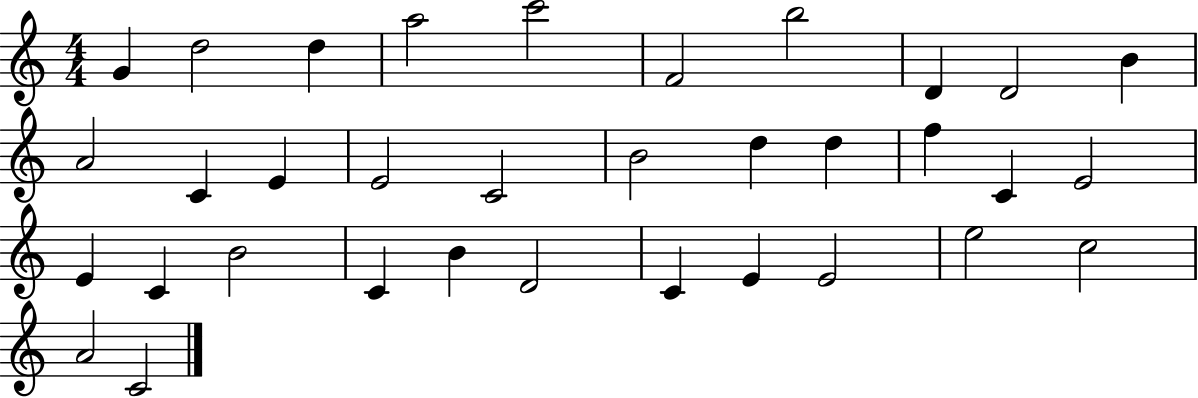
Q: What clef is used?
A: treble